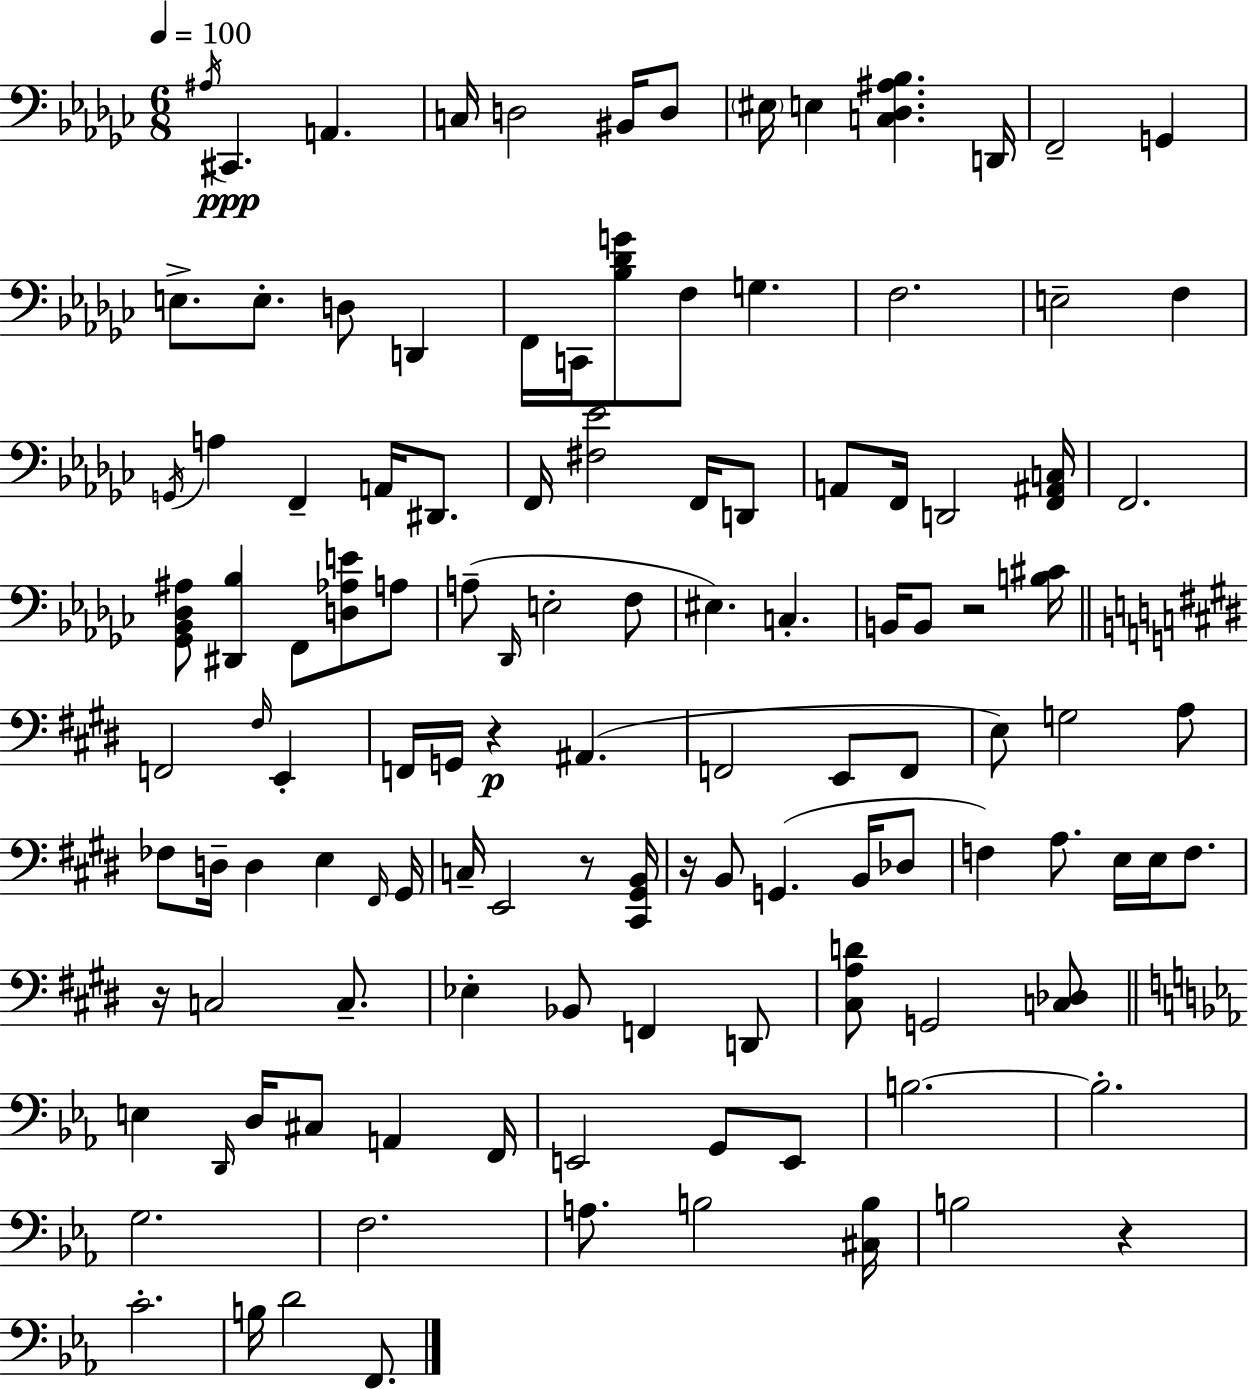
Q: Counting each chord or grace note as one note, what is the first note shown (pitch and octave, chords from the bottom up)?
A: A#3